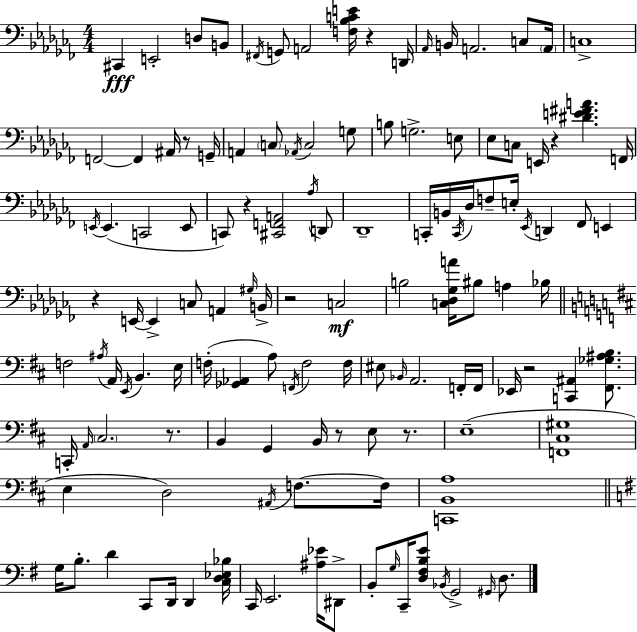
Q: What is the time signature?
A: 4/4